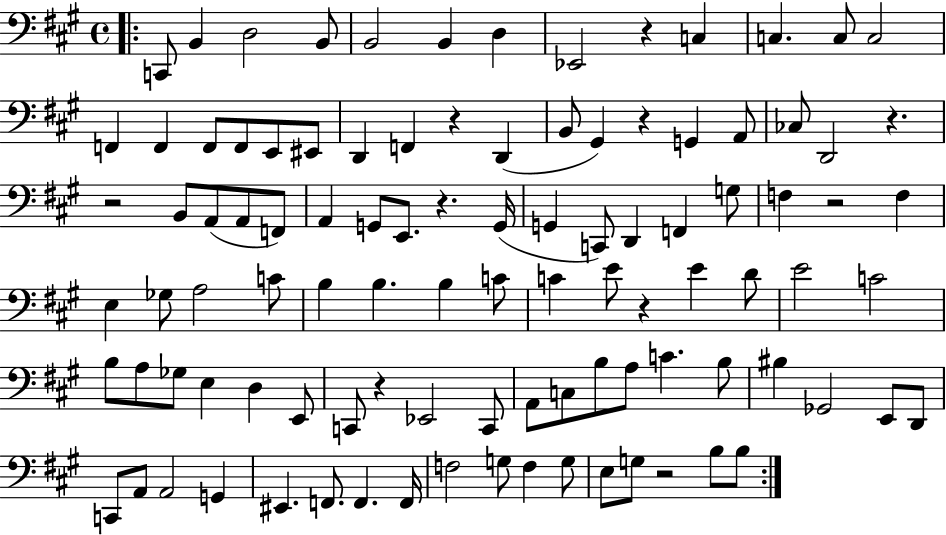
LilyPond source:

{
  \clef bass
  \time 4/4
  \defaultTimeSignature
  \key a \major
  \repeat volta 2 { \bar ".|:" c,8 b,4 d2 b,8 | b,2 b,4 d4 | ees,2 r4 c4 | c4. c8 c2 | \break f,4 f,4 f,8 f,8 e,8 eis,8 | d,4 f,4 r4 d,4( | b,8 gis,4) r4 g,4 a,8 | ces8 d,2 r4. | \break r2 b,8 a,8( a,8 f,8) | a,4 g,8 e,8. r4. g,16( | g,4 c,8) d,4 f,4 g8 | f4 r2 f4 | \break e4 ges8 a2 c'8 | b4 b4. b4 c'8 | c'4 e'8 r4 e'4 d'8 | e'2 c'2 | \break b8 a8 ges8 e4 d4 e,8 | c,8 r4 ees,2 c,8 | a,8 c8 b8 a8 c'4. b8 | bis4 ges,2 e,8 d,8 | \break c,8 a,8 a,2 g,4 | eis,4. f,8. f,4. f,16 | f2 g8 f4 g8 | e8 g8 r2 b8 b8 | \break }
}